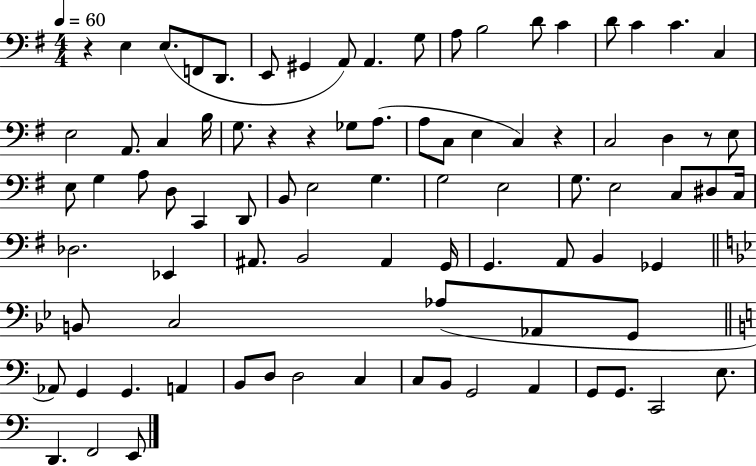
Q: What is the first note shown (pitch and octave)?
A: E3